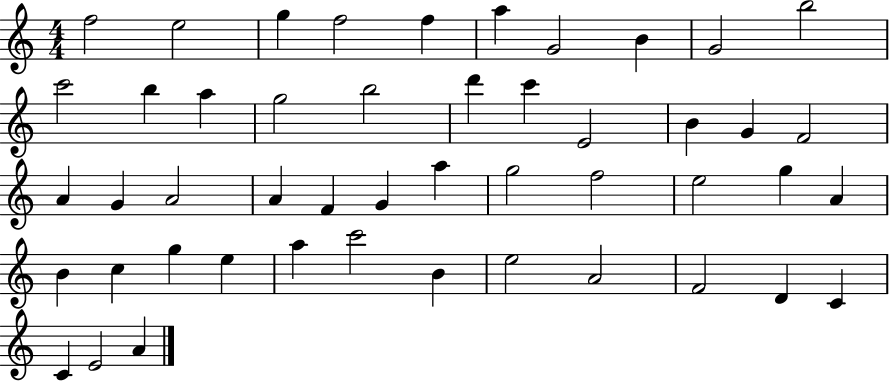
{
  \clef treble
  \numericTimeSignature
  \time 4/4
  \key c \major
  f''2 e''2 | g''4 f''2 f''4 | a''4 g'2 b'4 | g'2 b''2 | \break c'''2 b''4 a''4 | g''2 b''2 | d'''4 c'''4 e'2 | b'4 g'4 f'2 | \break a'4 g'4 a'2 | a'4 f'4 g'4 a''4 | g''2 f''2 | e''2 g''4 a'4 | \break b'4 c''4 g''4 e''4 | a''4 c'''2 b'4 | e''2 a'2 | f'2 d'4 c'4 | \break c'4 e'2 a'4 | \bar "|."
}